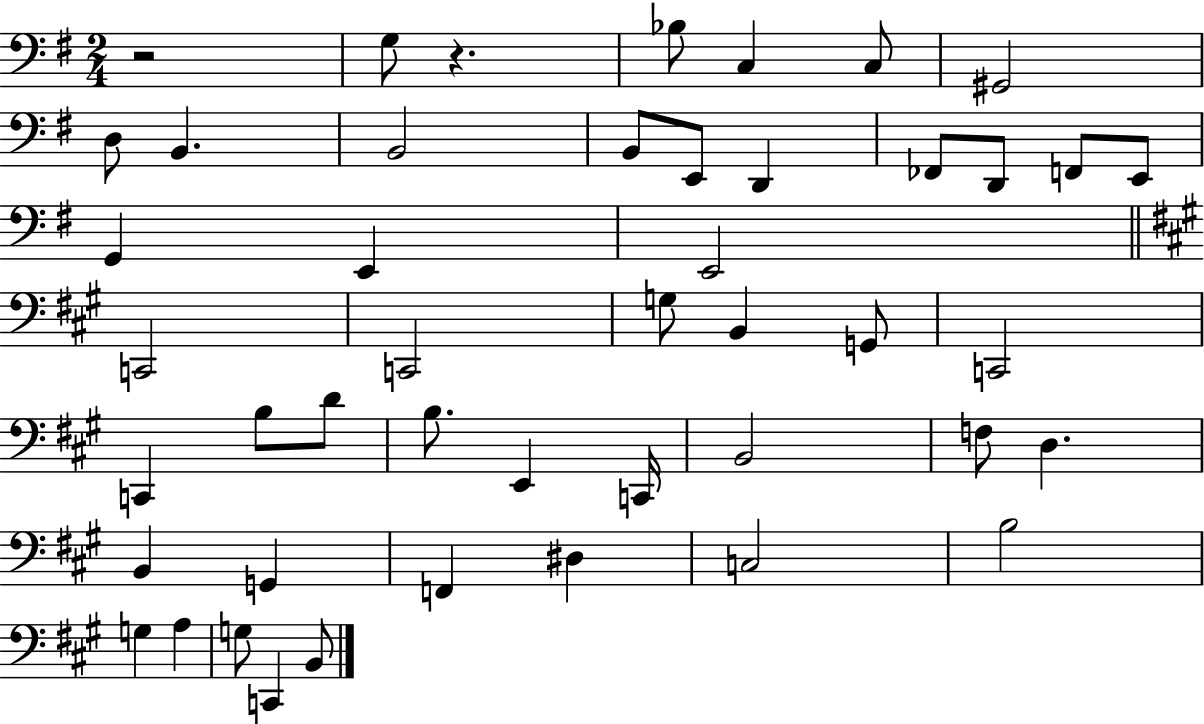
X:1
T:
M:2/4
L:1/8
K:G clef=bass
z4 | G, z3 | _B, C,2 C, | ^G,,4 |
D, B,,3 | B,,4 | B,, E,, D,,2 | _F,, D,, =F,, E,, |
G,,2 E,,2 | E,,4 ||
K:A clef=bass
=C,,4 | =C,,4 | =G, B,,2 =G,, | =C,,4 |
=C,,2 B, D | B,3/2 E,,2 =C,,/2 | B,,4 | =F, D,3 |
B,,2 =G,,2 | =F,,2 ^D,2 | =C,4 | B,4 |
=G,2 A,2 | =G, =C,,2 B,, |]